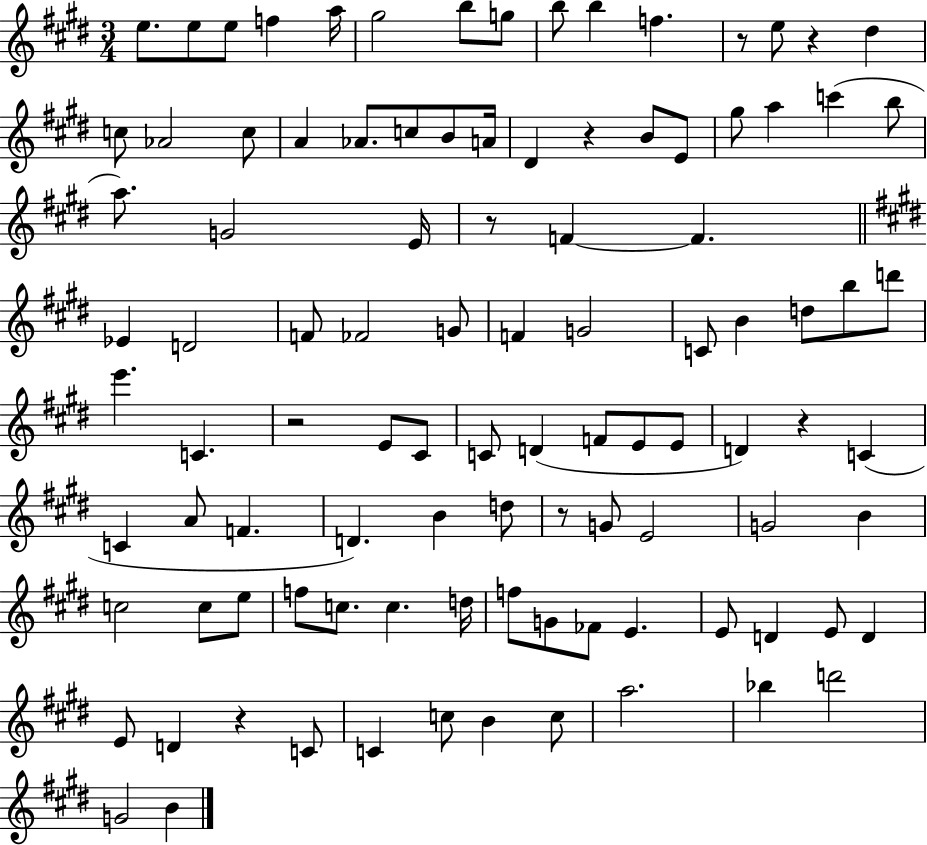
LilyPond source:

{
  \clef treble
  \numericTimeSignature
  \time 3/4
  \key e \major
  e''8. e''8 e''8 f''4 a''16 | gis''2 b''8 g''8 | b''8 b''4 f''4. | r8 e''8 r4 dis''4 | \break c''8 aes'2 c''8 | a'4 aes'8. c''8 b'8 a'16 | dis'4 r4 b'8 e'8 | gis''8 a''4 c'''4( b''8 | \break a''8.) g'2 e'16 | r8 f'4~ f'4. | \bar "||" \break \key e \major ees'4 d'2 | f'8 fes'2 g'8 | f'4 g'2 | c'8 b'4 d''8 b''8 d'''8 | \break e'''4. c'4. | r2 e'8 cis'8 | c'8 d'4( f'8 e'8 e'8 | d'4) r4 c'4( | \break c'4 a'8 f'4. | d'4.) b'4 d''8 | r8 g'8 e'2 | g'2 b'4 | \break c''2 c''8 e''8 | f''8 c''8. c''4. d''16 | f''8 g'8 fes'8 e'4. | e'8 d'4 e'8 d'4 | \break e'8 d'4 r4 c'8 | c'4 c''8 b'4 c''8 | a''2. | bes''4 d'''2 | \break g'2 b'4 | \bar "|."
}